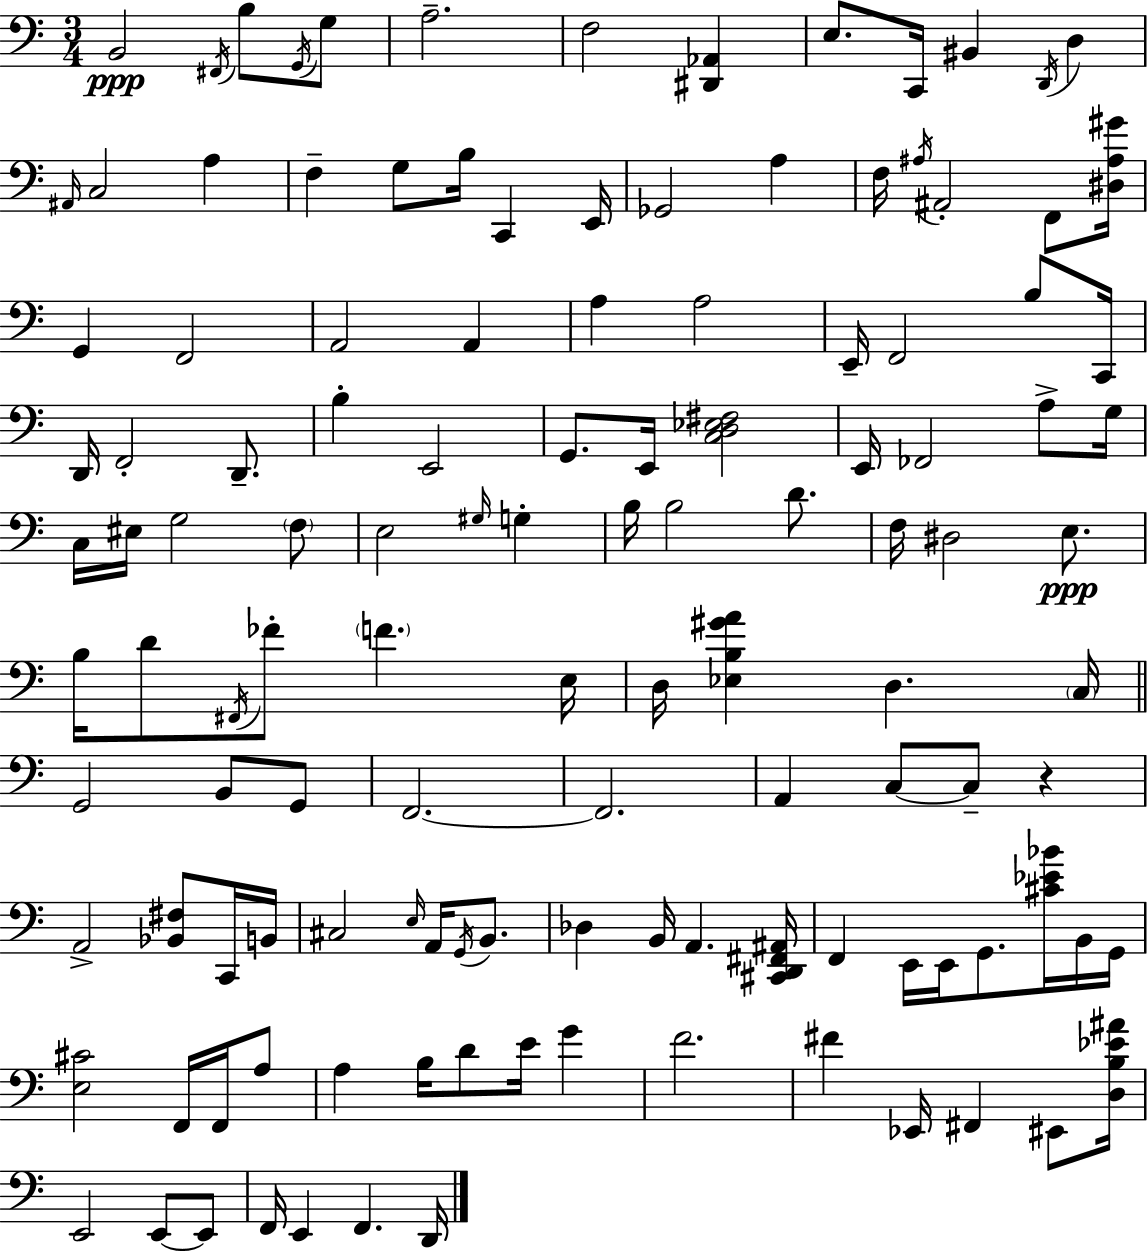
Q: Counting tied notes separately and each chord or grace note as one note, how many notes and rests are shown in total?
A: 124